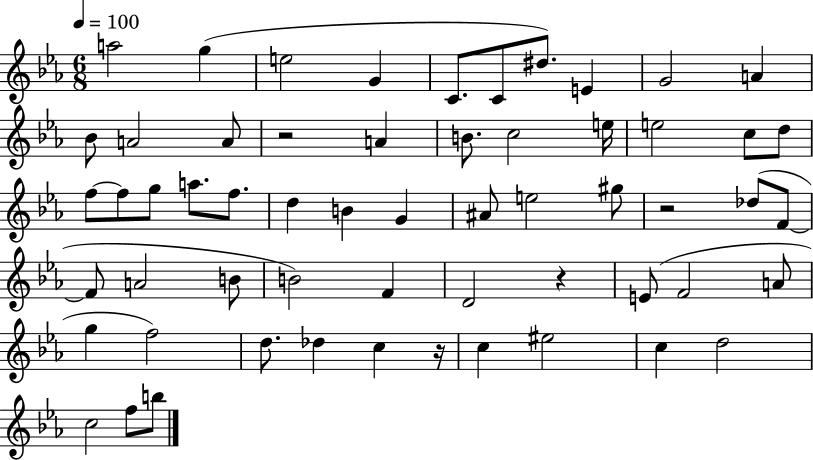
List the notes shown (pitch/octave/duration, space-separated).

A5/h G5/q E5/h G4/q C4/e. C4/e D#5/e. E4/q G4/h A4/q Bb4/e A4/h A4/e R/h A4/q B4/e. C5/h E5/s E5/h C5/e D5/e F5/e F5/e G5/e A5/e. F5/e. D5/q B4/q G4/q A#4/e E5/h G#5/e R/h Db5/e F4/e F4/e A4/h B4/e B4/h F4/q D4/h R/q E4/e F4/h A4/e G5/q F5/h D5/e. Db5/q C5/q R/s C5/q E#5/h C5/q D5/h C5/h F5/e B5/e